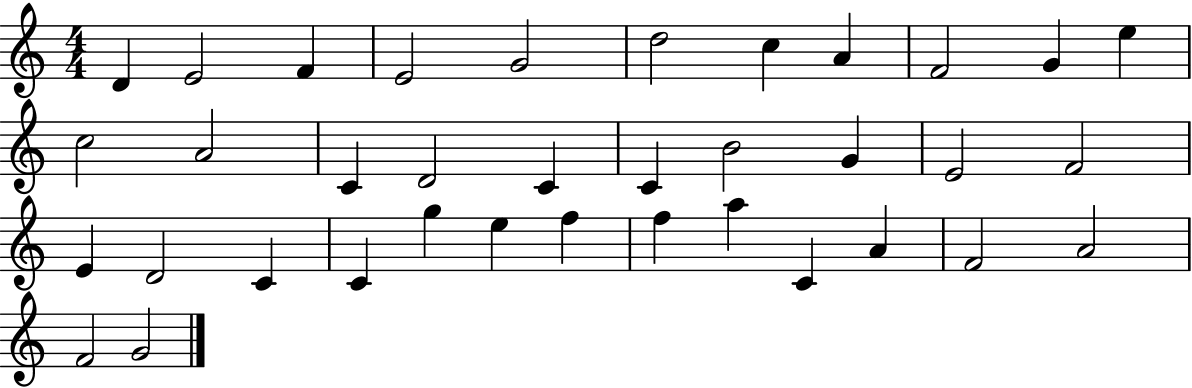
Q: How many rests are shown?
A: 0